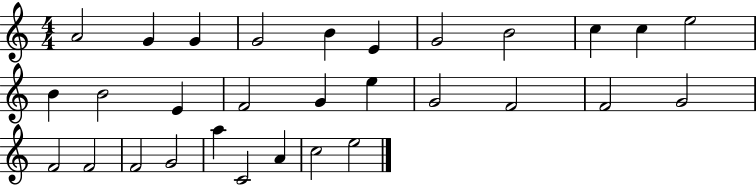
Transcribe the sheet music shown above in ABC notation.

X:1
T:
M:4/4
L:1/8
K:C
A4 G2 G2 | G4 B2 E2 | G4 B4 | c2 c2 e4 |
B2 B4 E2 | F4 G2 e2 | G4 F4 | F4 G4 |
F4 F4 | F4 G4 | a2 C4 A2 | c4 e4 |]